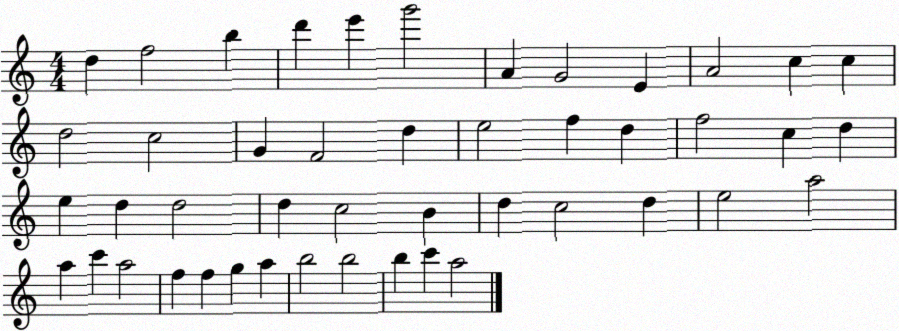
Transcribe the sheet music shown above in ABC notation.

X:1
T:
M:4/4
L:1/8
K:C
d2 f4 b2 | d'2 e'2 g'4 | A2 G4 E2 | A4 c2 c2 |
d4 c4 | G2 F4 d2 | e4 f2 d2 | f4 c2 d2 |
e2 d2 d4 | d2 c4 B2 | d2 c4 d2 | e4 a4 |
a2 c'2 a4 | f2 f2 g2 a2 | b4 b4 | b2 c'2 a4 |]